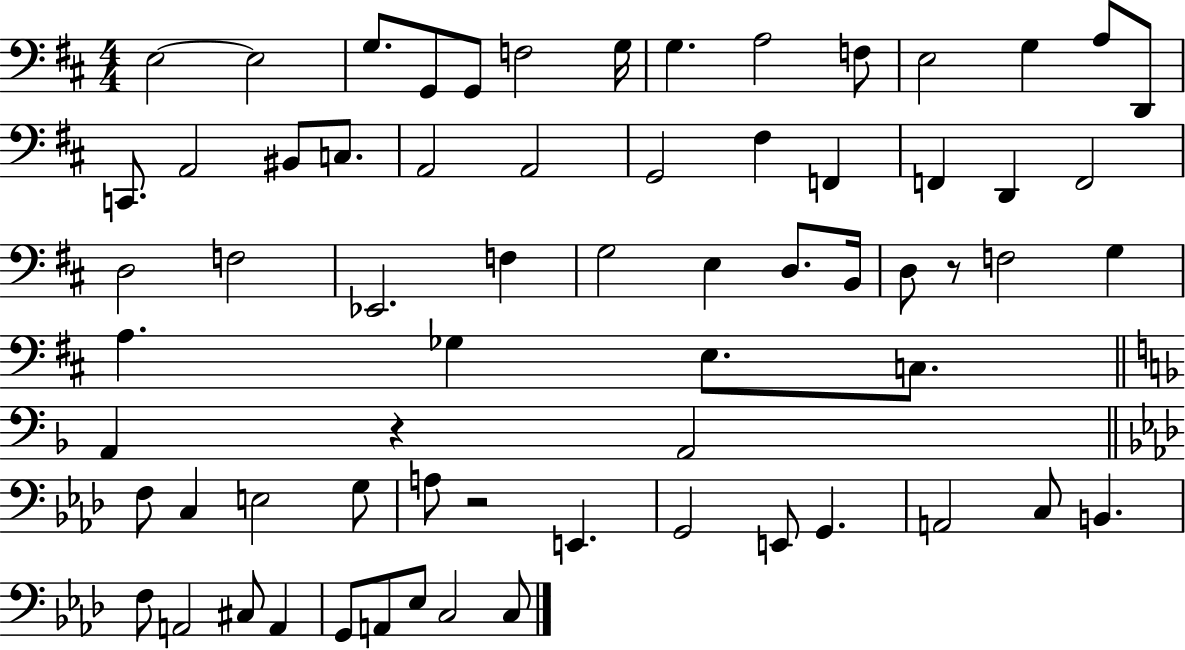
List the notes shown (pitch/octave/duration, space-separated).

E3/h E3/h G3/e. G2/e G2/e F3/h G3/s G3/q. A3/h F3/e E3/h G3/q A3/e D2/e C2/e. A2/h B#2/e C3/e. A2/h A2/h G2/h F#3/q F2/q F2/q D2/q F2/h D3/h F3/h Eb2/h. F3/q G3/h E3/q D3/e. B2/s D3/e R/e F3/h G3/q A3/q. Gb3/q E3/e. C3/e. A2/q R/q A2/h F3/e C3/q E3/h G3/e A3/e R/h E2/q. G2/h E2/e G2/q. A2/h C3/e B2/q. F3/e A2/h C#3/e A2/q G2/e A2/e Eb3/e C3/h C3/e